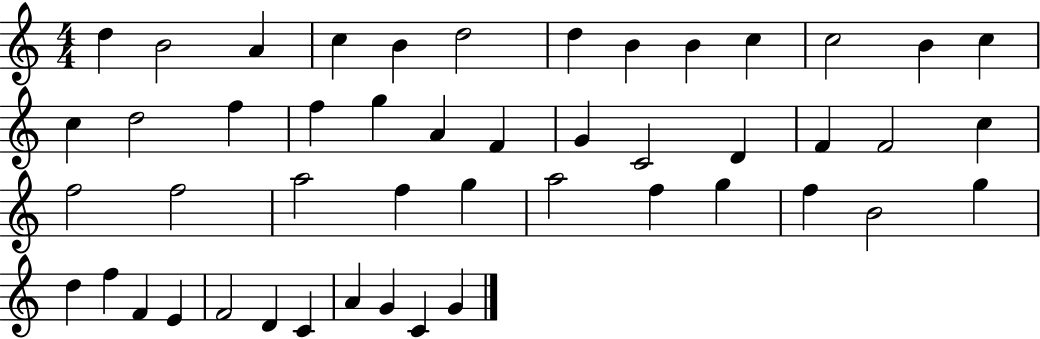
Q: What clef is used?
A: treble